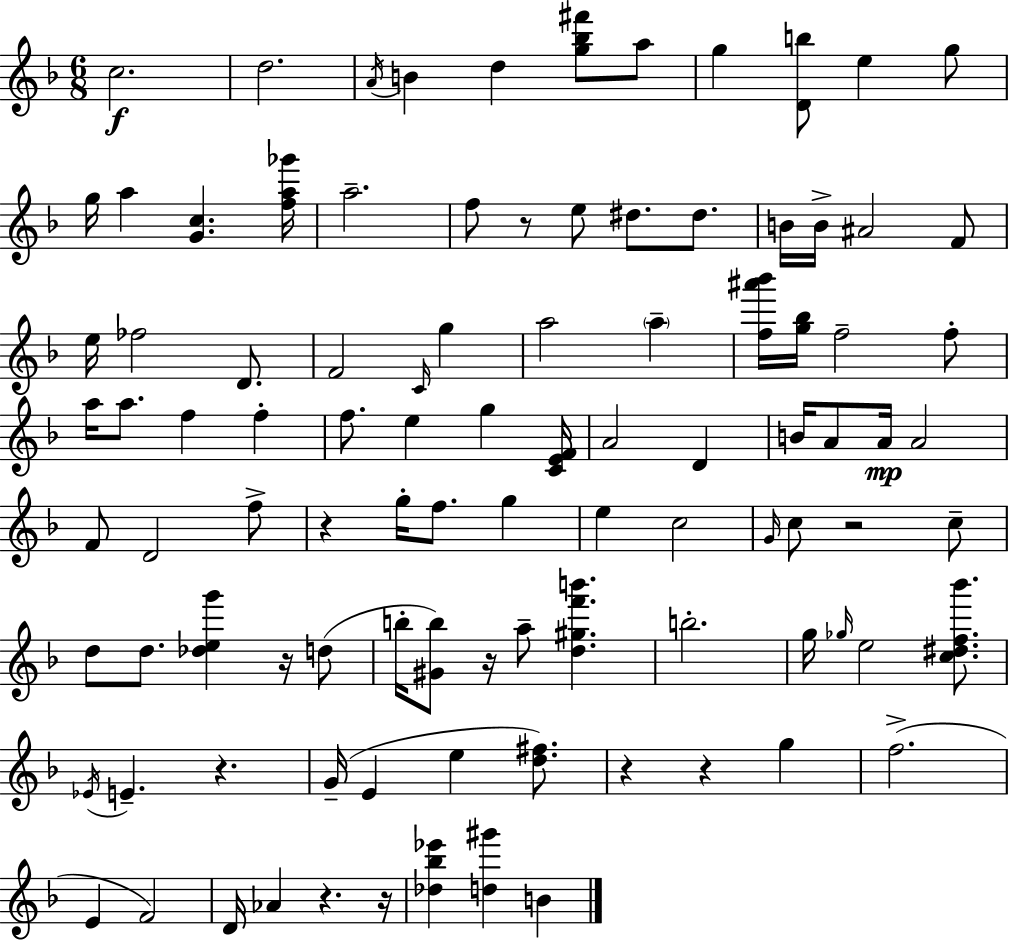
C5/h. D5/h. {A4/s} B4/q D5/q [G5,Bb5,F#6]/e A5/e G5/q [D4,B5]/e E5/q G5/e G5/s A5/q [G4,C5]/q. [F5,A5,Gb6]/s A5/h. F5/e R/e E5/e D#5/e. D#5/e. B4/s B4/s A#4/h F4/e E5/s Fb5/h D4/e. F4/h {C4/s} G5/q A5/h A5/q [F5,A#6,Bb6]/s [G5,Bb5]/s F5/h F5/e A5/s A5/e. F5/q F5/q F5/e. E5/q G5/q [C4,E4,F4]/s A4/h D4/q B4/s A4/e A4/s A4/h F4/e D4/h F5/e R/q G5/s F5/e. G5/q E5/q C5/h {G4/s} C5/e R/h C5/e D5/e D5/e. [Db5,E5,G6]/q R/s D5/e B5/s [G#4,B5]/e R/s A5/e [D5,G#5,F6,B6]/q. B5/h. G5/s {Gb5/s} E5/h [C5,D#5,F5,Bb6]/e. {Eb4/s} E4/q. R/q. G4/s E4/q E5/q [D5,F#5]/e. R/q R/q G5/q F5/h. E4/q F4/h D4/s Ab4/q R/q. R/s [Db5,Bb5,Eb6]/q [D5,G#6]/q B4/q